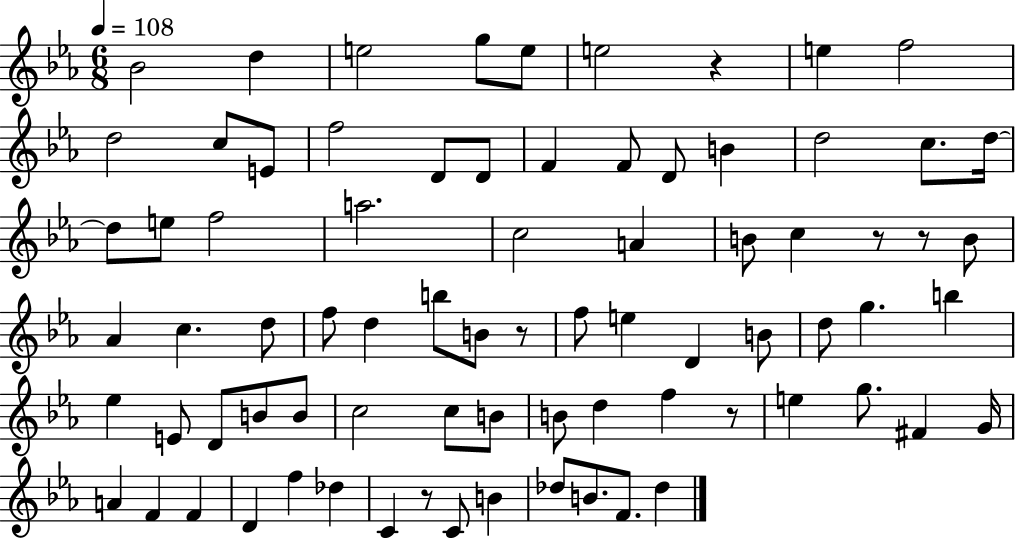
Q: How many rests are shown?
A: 6